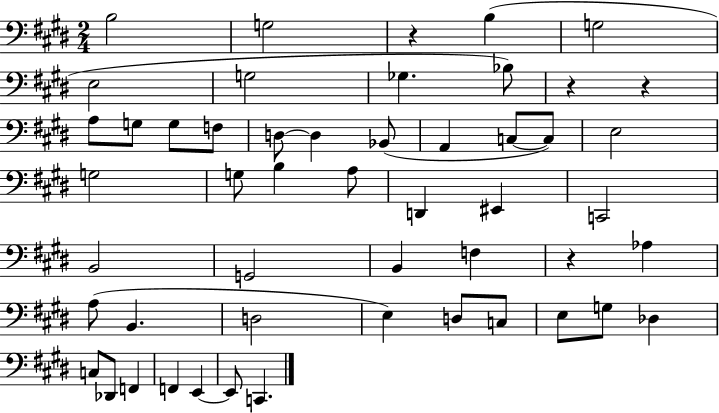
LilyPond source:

{
  \clef bass
  \numericTimeSignature
  \time 2/4
  \key e \major
  b2 | g2 | r4 b4( | g2 | \break e2 | g2 | ges4. bes8) | r4 r4 | \break a8 g8 g8 f8 | d8~ d4 bes,8( | a,4 c8~ c8) | e2 | \break g2 | g8 b4 a8 | d,4 eis,4 | c,2 | \break b,2 | g,2 | b,4 f4 | r4 aes4 | \break a8( b,4. | d2 | e4) d8 c8 | e8 g8 des4 | \break c8 des,8 f,4 | f,4 e,4~ | e,8 c,4. | \bar "|."
}